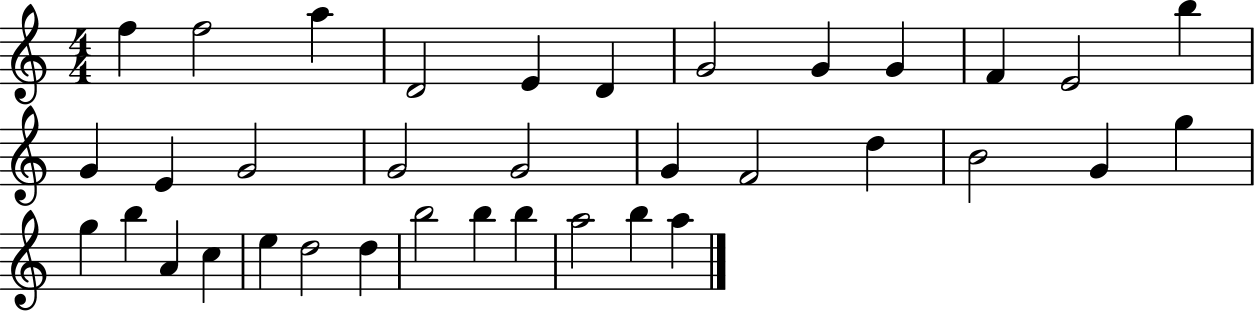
X:1
T:
M:4/4
L:1/8
K:C
f2 f4 a2 | D4 E2 D2 | G4 G2 G2 | F2 E4 b2 |
G2 E2 G4 | G4 G4 | G2 F4 d2 | B4 G2 g2 |
g2 b2 A2 c2 | e2 d4 d2 | b4 b2 b2 | a4 b2 a2 |]